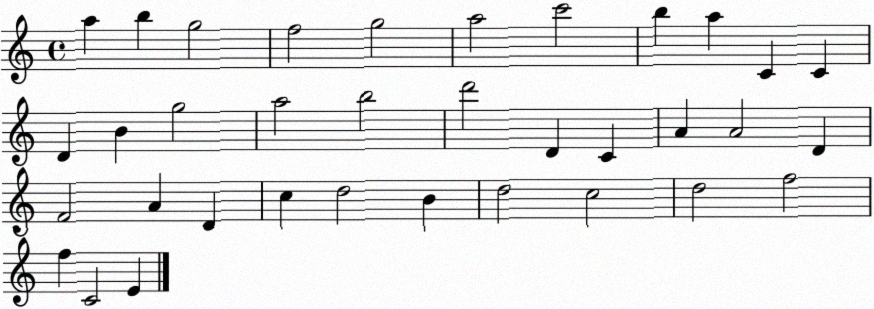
X:1
T:
M:C
L:1/8
K:C
a2 b2 g4 | f4 g4 | a4 c'4 | b2 a2 C2 C2 |
D2 B2 g4 | a4 b4 | d'4 D2 C2 | A2 A4 D2 |
F4 A2 D2 | c2 d4 B2 | d4 c4 | d4 f4 |
f2 C4 E2 |]